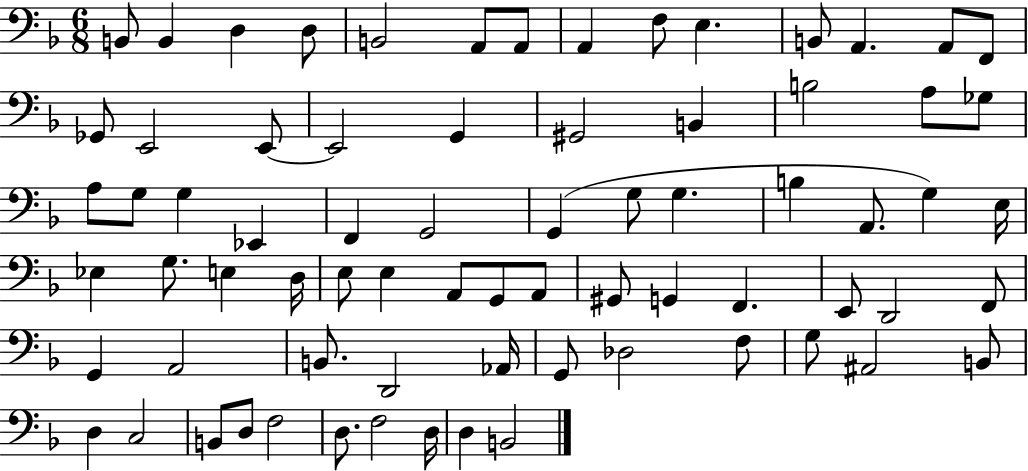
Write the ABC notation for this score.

X:1
T:
M:6/8
L:1/8
K:F clef=bass
=B,, =B,,2 D,2 D, | =B,,4 A,, A,, | A,,2 F, E,3 | =B,, A,,3 A,, F,, |
_G,, E,,4 E,,- | E,,4 G,,2 | ^G,,4 =B,,2 | =B,4 A, _G, |
A, G, G,2 _E,,2 | F,,2 G,,4 | (G,,2 G, G,3 | =B,2 A,,3/2 G,2) E,/2 |
_E,2 G,3/2 =E,2 D,/2 | E, E,2 A,, G,, A,, | ^G,, =G,,2 F,,3 | E,, D,,4 F,, |
G,,2 A,,4 | =B,,3/2 D,,4 _A,,/2 | G,, _D,4 F, | G, ^A,,4 =B,, |
D,2 C,4 | =B,, D, F,4 | D,3/2 F,4 D,/2 | D,2 =B,,4 |]